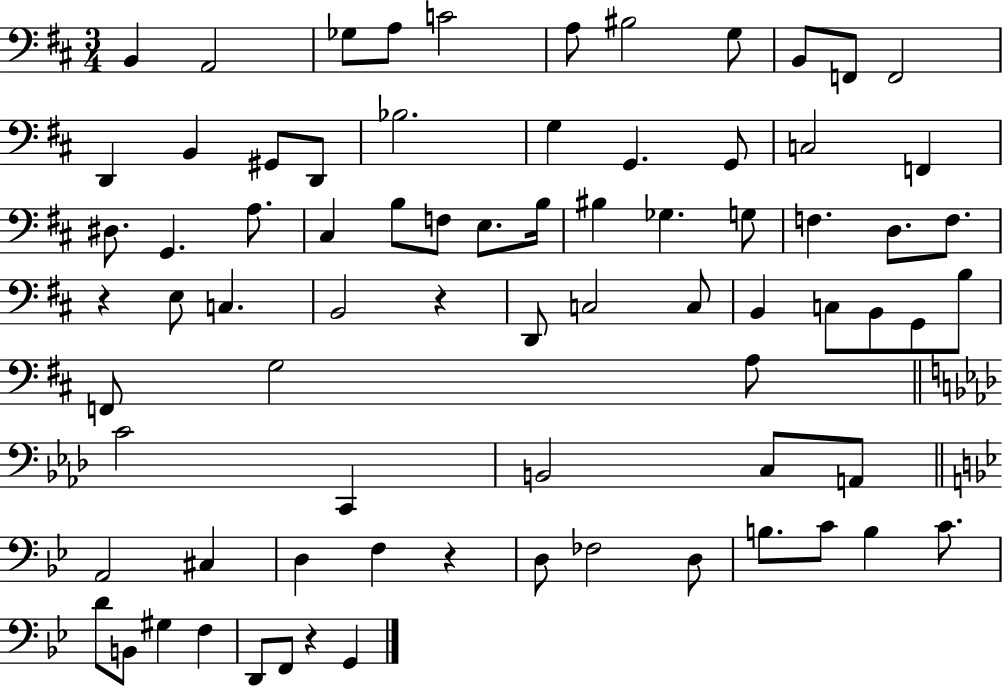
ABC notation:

X:1
T:
M:3/4
L:1/8
K:D clef=bass
B,,2 A,,4 | _G, A, =C4 | A, ^B,4 G, | B,, =F,, =F,,4 |
D,,2 B,,2 ^G,, D,, | _B,6 | G,2 G,,3 G,, | =C,4 =F,,2 |
^D,3/2 G,,3 A,3/2 | C,2 B, =F, E,3/2 B,/2 | ^B,2 _G,3 =G, | =F,3 D,3/2 =F,3/2 |
z2 E, =C,3 | B,,4 z2 | D,, =C,4 =C, | B,,2 =C, B,, G,, B, |
=F,, G,4 A, ||
K:Ab clef=bass
C4 C,,2 | =B,,4 C, =A,, ||
K:Bb clef=bass
A,,4 ^C,2 | D,2 F,2 z2 | D, _F,4 D, | =B,3/2 C =B,2 C3/2 |
D =B,, ^G,2 F,2 | D,, F,, z2 G,,2 |]